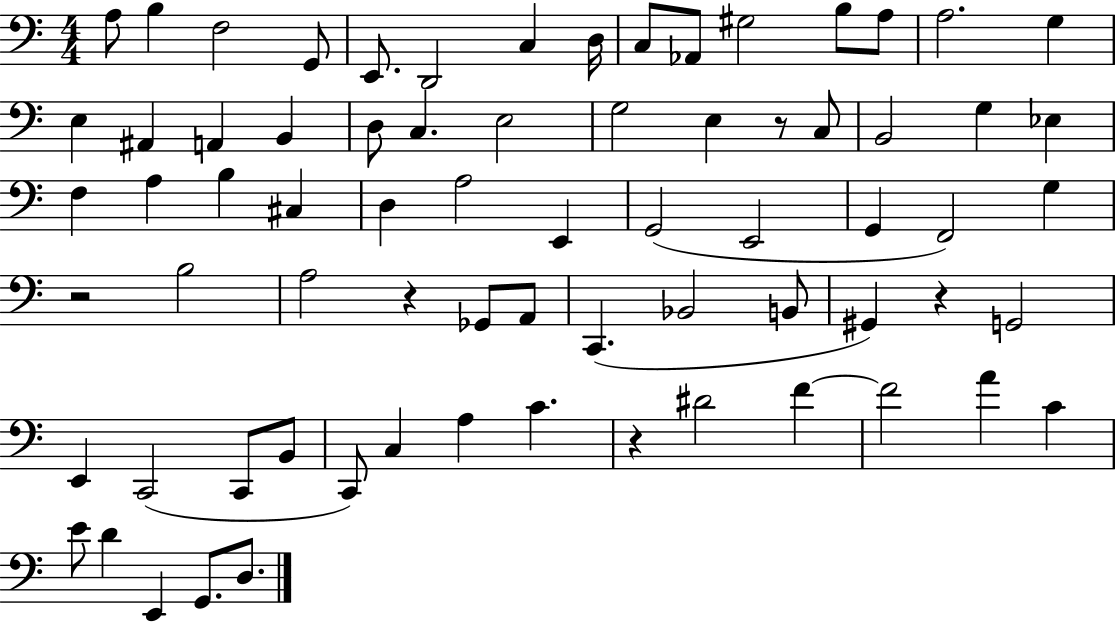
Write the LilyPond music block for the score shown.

{
  \clef bass
  \numericTimeSignature
  \time 4/4
  \key c \major
  a8 b4 f2 g,8 | e,8. d,2 c4 d16 | c8 aes,8 gis2 b8 a8 | a2. g4 | \break e4 ais,4 a,4 b,4 | d8 c4. e2 | g2 e4 r8 c8 | b,2 g4 ees4 | \break f4 a4 b4 cis4 | d4 a2 e,4 | g,2( e,2 | g,4 f,2) g4 | \break r2 b2 | a2 r4 ges,8 a,8 | c,4.( bes,2 b,8 | gis,4) r4 g,2 | \break e,4 c,2( c,8 b,8 | c,8) c4 a4 c'4. | r4 dis'2 f'4~ | f'2 a'4 c'4 | \break e'8 d'4 e,4 g,8. d8. | \bar "|."
}